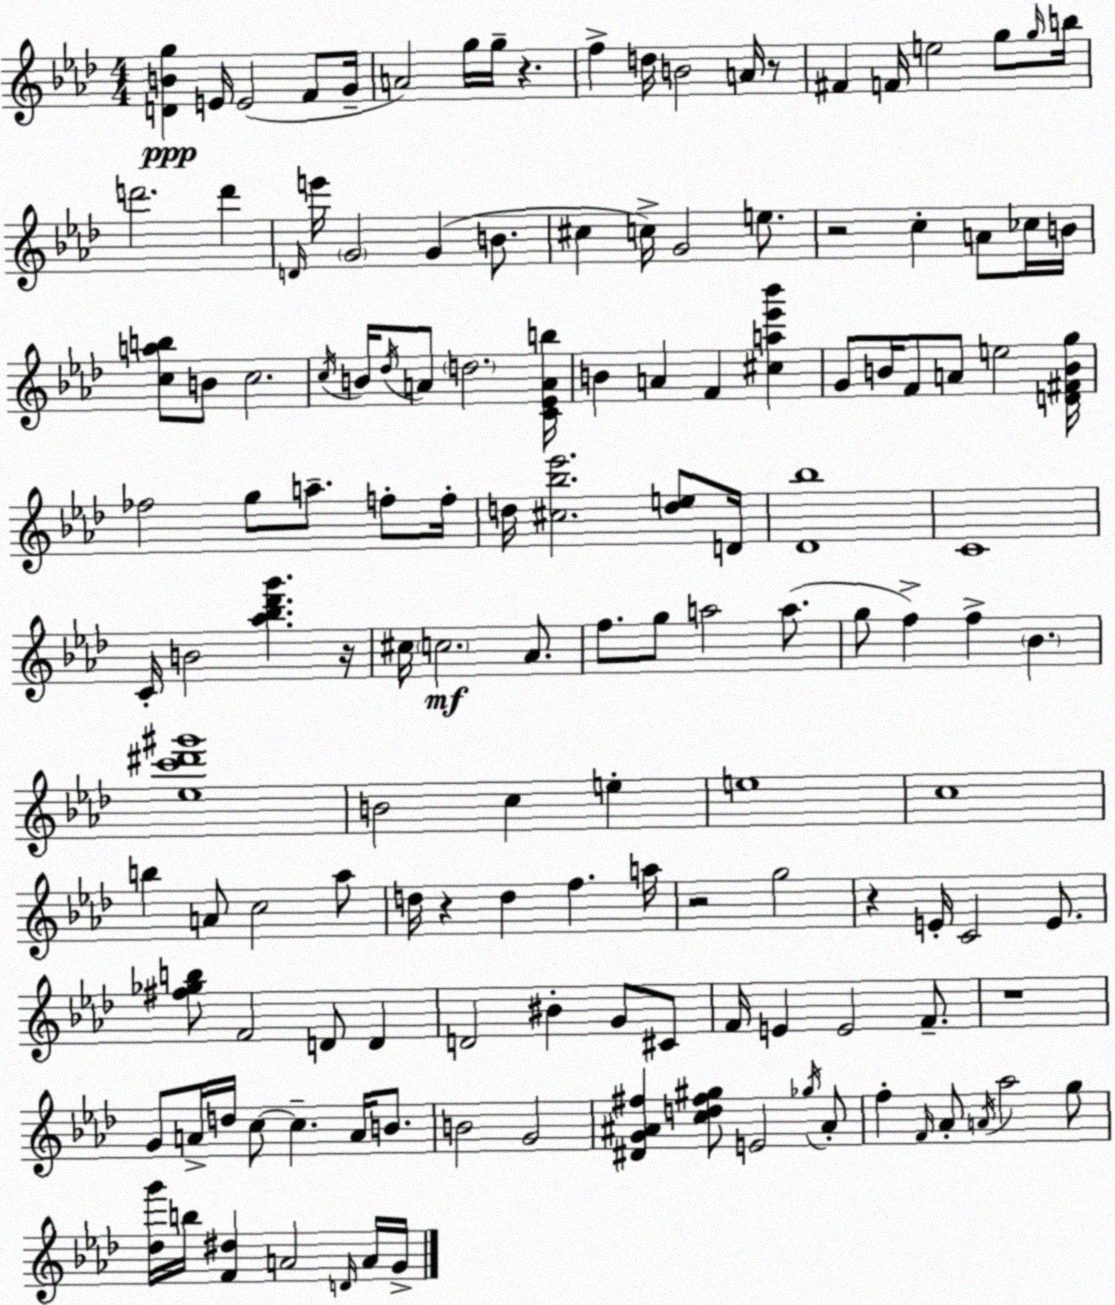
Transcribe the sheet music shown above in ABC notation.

X:1
T:
M:4/4
L:1/8
K:Fm
!ppp![=D=Bg]2 =E/2 (=E4 F !tenuto!G/2 | =A4) g/2 !tenuto!g/2 z3 | !accent!f2 =d/2 =B4 =A/2 z | ^F2 =F/2 =e4 g {g/2} =b/2 |
=d'6 =d'2 | {=D/2} =e'/2 G4 (G2 =B3/2 | ^c2 !accent!=c/2) G4 =e3/2 | z4 .c2 =A _c/2 =B/2 |
[c=a=b] =B c6 | {/c/2} =B/2 {/d/2} =A =d6 [CE=A=b]/2 | =B2 =A2 F2 [^c=ae'_b']2 | G =B/2 F =A =e4 [=D^F=Bg]/2 |
_f4 g !tenuto!=a3/2 .=f .=f/2 | =d/2 [^cbe']6 [=d=e] =D/2 | [Db]8 | C8 |
.C/2 =B4 [a_bd'g']3 z/2 | ^c/2 !mf!=c6 A3/2 | f3/2 g =a4 (=a3/2 | g !accent!f2) !accent!f2 B3 |
[ec'^d'^g']8 | =B4 c2 .=e2 | =e8 | c8 |
=b2 =A c4 _a | =d/2 z2 =d2 f3 =a/2 | z4 g4 | z2 .=E/2 C4 =E3/2 |
[^f_g=b] =F4 =D =D2 | =D4 .^B2 G ^C | F/2 =E2 =E4 !tenuto!F3/2 | z8 |
G !accent!=A/2 =d/2 c- !tenuto!c3 =A/2 =B3/2 | =B4 G4 | [^DG^A^f]2 [c=d^f^g] =E4 {/_g/2} .^A | .f2 {F/2} .A {/=A/2} _a4 g |
[dg']/2 =b/2 [F^d]2 =A4 {=D/2} =A/2 !accent!G/2 |]